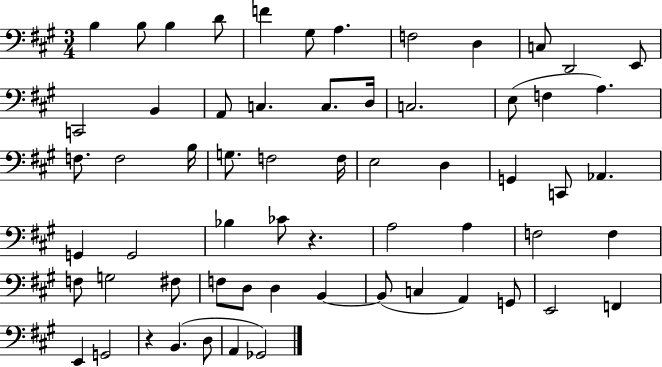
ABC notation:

X:1
T:
M:3/4
L:1/8
K:A clef=bass
B,2 B, B,2 D | =F2 G, A,3 | =F,4 D,2 | =C, D,,4 E,, |
=C,,4 B,,2 | A,, =C,3 =C,3/2 D,/2 | =C,6 | (E, =F,2 A,3) |
=F,3/2 =F,4 B,/2 | =G,3/2 =F,4 =F,/2 | E,4 D,2 | =G,,2 =C,, _A,,3 |
=G,,2 =G,,4 | _B,2 _C z3 | A,4 A,2 | =F,4 =F,2 |
=F, =G,4 ^F, | =F, D, D,2 B,,2- | (B,, =C,2 A,,2) =G,, | E,,4 =F,,2 |
E,,2 =G,,4 | z2 (B,,3 D, | A,,2 _G,,4) |]